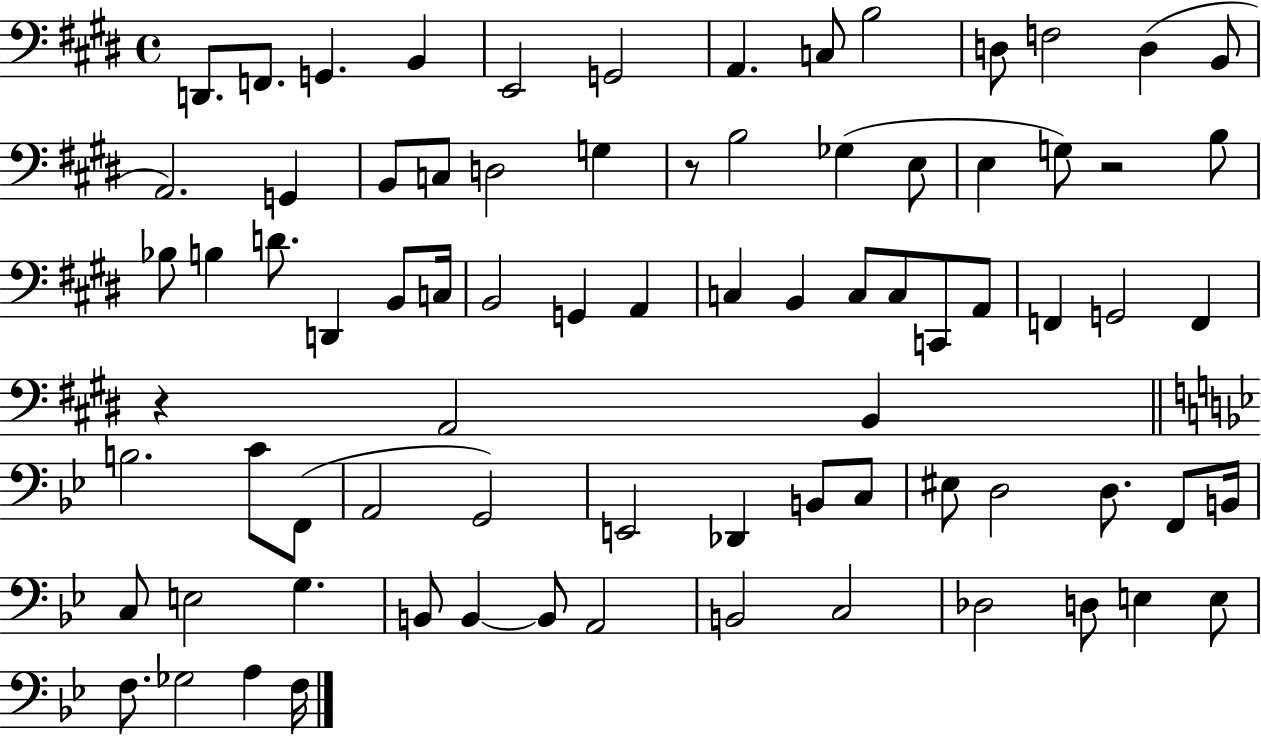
{
  \clef bass
  \time 4/4
  \defaultTimeSignature
  \key e \major
  d,8. f,8. g,4. b,4 | e,2 g,2 | a,4. c8 b2 | d8 f2 d4( b,8 | \break a,2.) g,4 | b,8 c8 d2 g4 | r8 b2 ges4( e8 | e4 g8) r2 b8 | \break bes8 b4 d'8. d,4 b,8 c16 | b,2 g,4 a,4 | c4 b,4 c8 c8 c,8 a,8 | f,4 g,2 f,4 | \break r4 a,2 b,4 | \bar "||" \break \key g \minor b2. c'8 f,8( | a,2 g,2) | e,2 des,4 b,8 c8 | eis8 d2 d8. f,8 b,16 | \break c8 e2 g4. | b,8 b,4~ b,8 a,2 | b,2 c2 | des2 d8 e4 e8 | \break f8. ges2 a4 f16 | \bar "|."
}